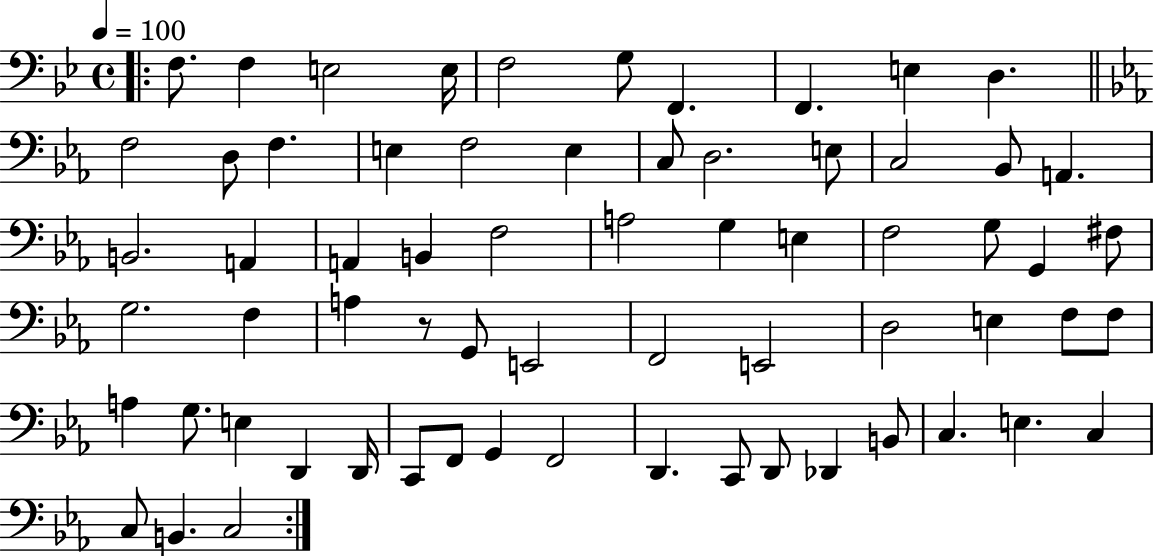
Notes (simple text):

F3/e. F3/q E3/h E3/s F3/h G3/e F2/q. F2/q. E3/q D3/q. F3/h D3/e F3/q. E3/q F3/h E3/q C3/e D3/h. E3/e C3/h Bb2/e A2/q. B2/h. A2/q A2/q B2/q F3/h A3/h G3/q E3/q F3/h G3/e G2/q F#3/e G3/h. F3/q A3/q R/e G2/e E2/h F2/h E2/h D3/h E3/q F3/e F3/e A3/q G3/e. E3/q D2/q D2/s C2/e F2/e G2/q F2/h D2/q. C2/e D2/e Db2/q B2/e C3/q. E3/q. C3/q C3/e B2/q. C3/h